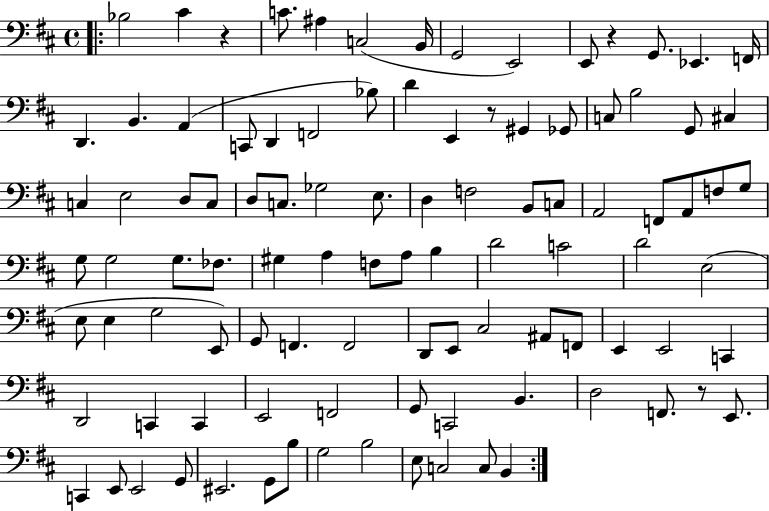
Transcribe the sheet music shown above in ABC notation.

X:1
T:
M:C
L:1/8
K:D clef=bass
|: _B,4 C2 z2 | =C3/2 ^A,2 (=C,4 B,,/2 | G,,4 E,,4) | E,, z2 G,,3/2 _E,,3 =F,,/2 |
D,,3 B,,3 (A,,2 | =C,, D,,2 =F,,4 _B,) | D2 E,,2 z ^G,,2 _G,, | =C, B,4 G,, ^C,2 |
=C,2 E,4 D, =C, | D, =C,3/2 _G,4 E,3/2 | D,2 =F,4 B,, =C, | A,,4 =F,, A,, =F, G, |
G, G,4 G,3/2 _F,3/2 | ^G,2 A,2 =F, A, B,2 | D4 =C4 | D4 (E,4 |
E, E,2 G,4 E,,) | G,, =F,,3 =F,,4 | D,, E,, C,4 ^A,, =F,, | E,,2 E,,4 =C,,2 |
D,,4 =C,,2 =C,,2 | E,,4 =F,,4 | G,, =C,,4 B,,3 | D,4 =F,,3/2 z E,,3/2 |
=C,,2 E,, E,,4 G,, | ^E,,6 G,, B, | G,4 B,4 | E, =C,4 =C, B,,2 :|